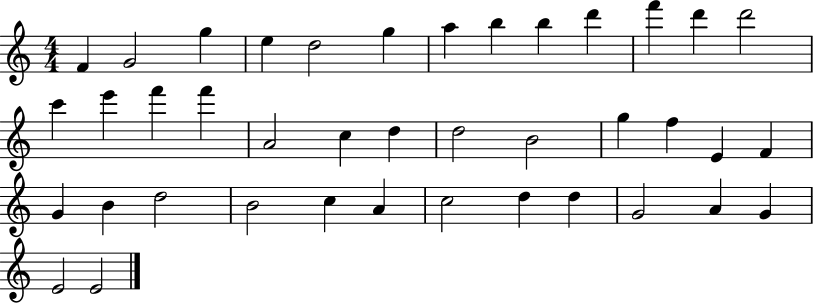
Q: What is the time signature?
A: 4/4